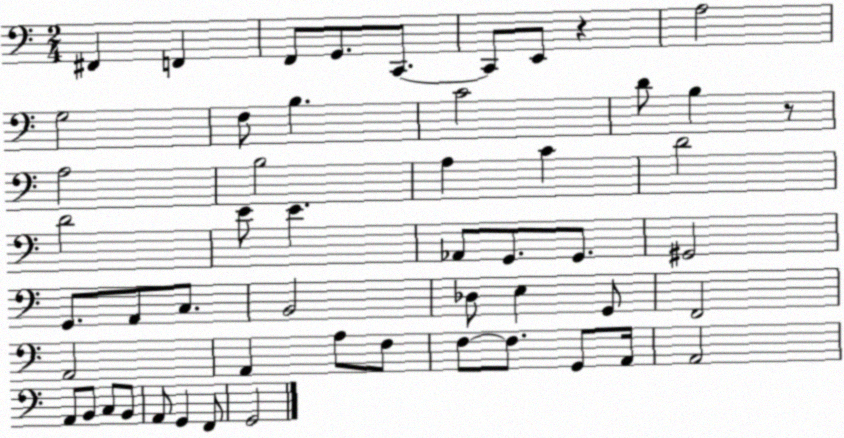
X:1
T:
M:2/4
L:1/8
K:C clef=bass
^F,,2 =F,,2 | F,, G,,3/2 C,,3/2- | C,, E,, z2 | A,4 |
G,4 | F, B,3 | C4 | D B,2 z |
A,4 | B,4 | A,2 C2 | D4 |
D4 | E E3 | _A,, G,,3/2 G,,3/2 | ^G,,4 |
G,,3/2 A,, C,3/2 | B,,4 | _D, E,2 G,, | F,,4 |
A,,4 | A,,2 A, F, | F,- F,3/2 G,, A,,/2 | A,,4 |
A,, B,, C, B,, | A,, G,,2 F,, | G,,4 |]